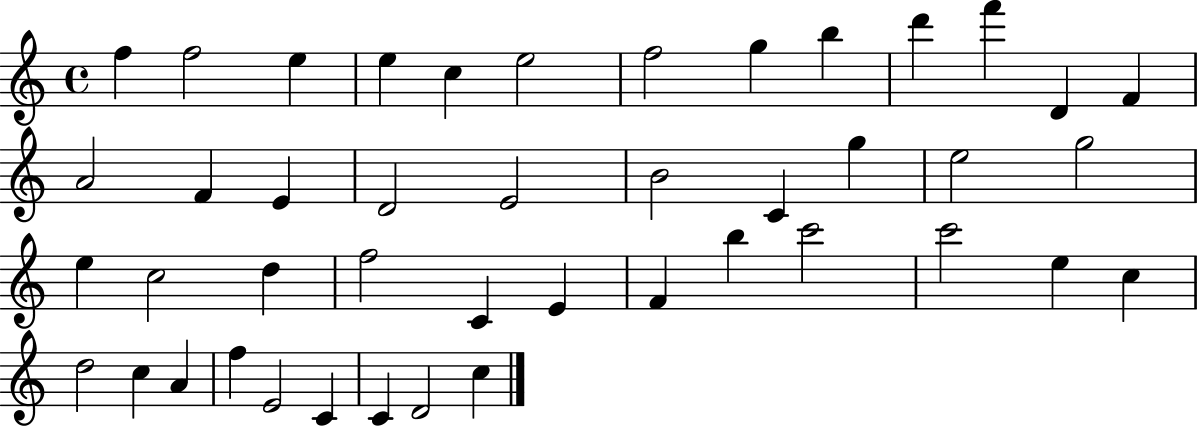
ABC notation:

X:1
T:
M:C
L:1/8
K:C
f2 f4 e2 | e2 c2 e4 | f4 g2 b2 | d'2 f'2 D2 F2 |
A4 F2 E2 | D4 E4 | B4 C2 g2 | e4 g4 |
e2 c4 d2 | f4 C2 E2 | F2 b2 c'4 | c'4 e2 c2 |
d4 c2 A2 | f2 E4 C2 | C2 D4 c2 |]